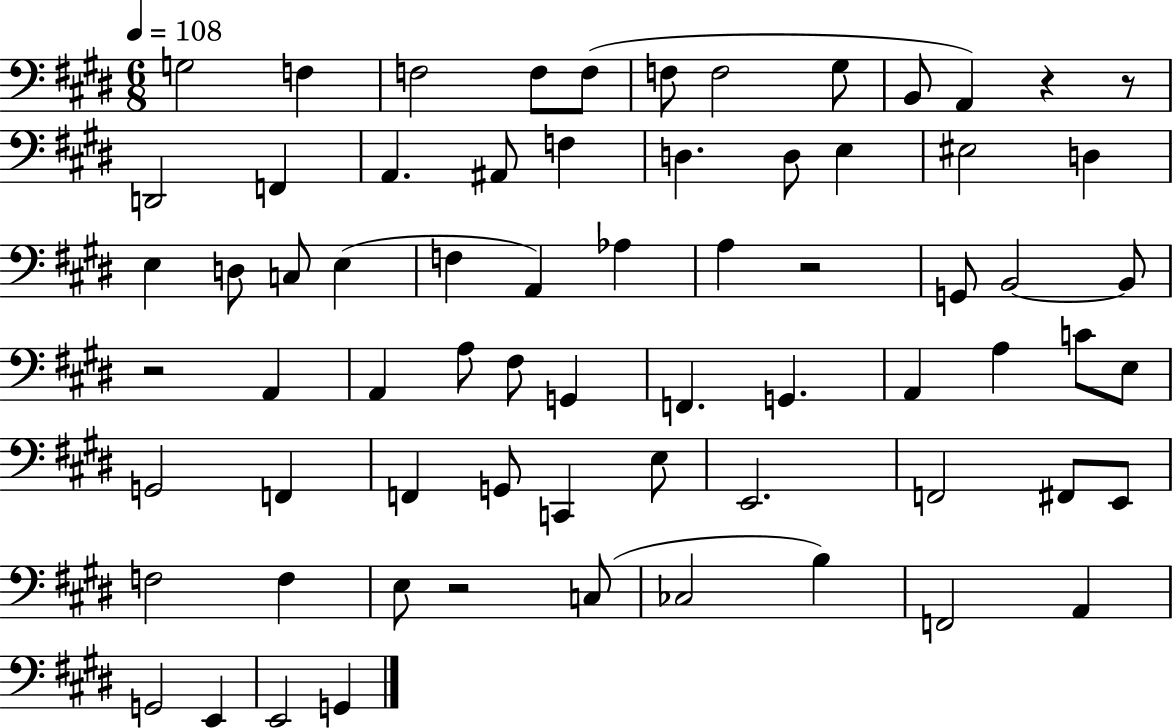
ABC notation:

X:1
T:
M:6/8
L:1/8
Q:1/4=108
K:E clef=bass
=G,4 =F,2 | =F,4 =F, (=F, | =F, =F,4 G, | B,, A,,2) z2 z |
=D,,4 =F,,2 | A,,3 ^A,, =F,2 | =D,3 =D, E,2 | ^E,4 =D,2 |
E,2 =D, =C, (E,2 | =F,2 A,,2) _A,2 | A,2 z4 | =G,, B,,4- B,, |
z4 A,,2 | A,,2 A, F, =G,,2 | =F,,3 =G,,3 | A,,2 A,2 =C E, |
=G,,4 =F,,2 | =F,,2 =G,, =C,,2 E, | E,,6 | =F,,4 ^F,, E,, |
=F,4 =F,2 | E, z4 (=C, | _C,4 B,2) | =F,,4 A,,2 |
=G,,4 E,,2 | E,,4 =G,,2 |]